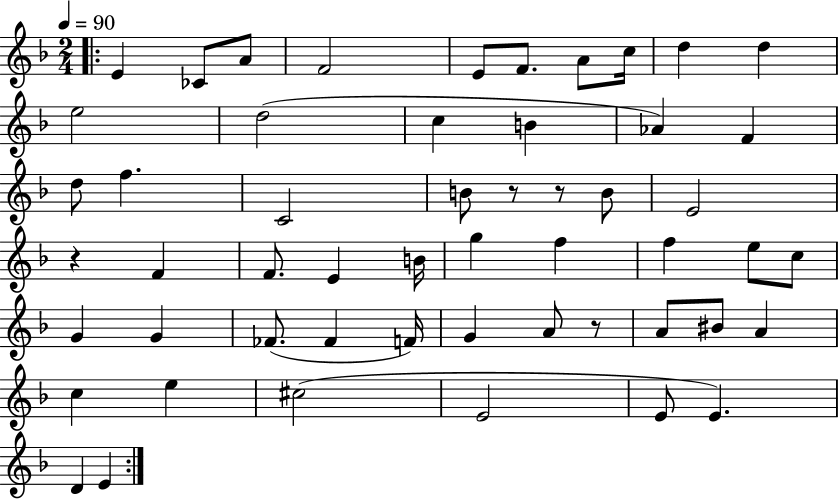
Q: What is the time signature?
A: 2/4